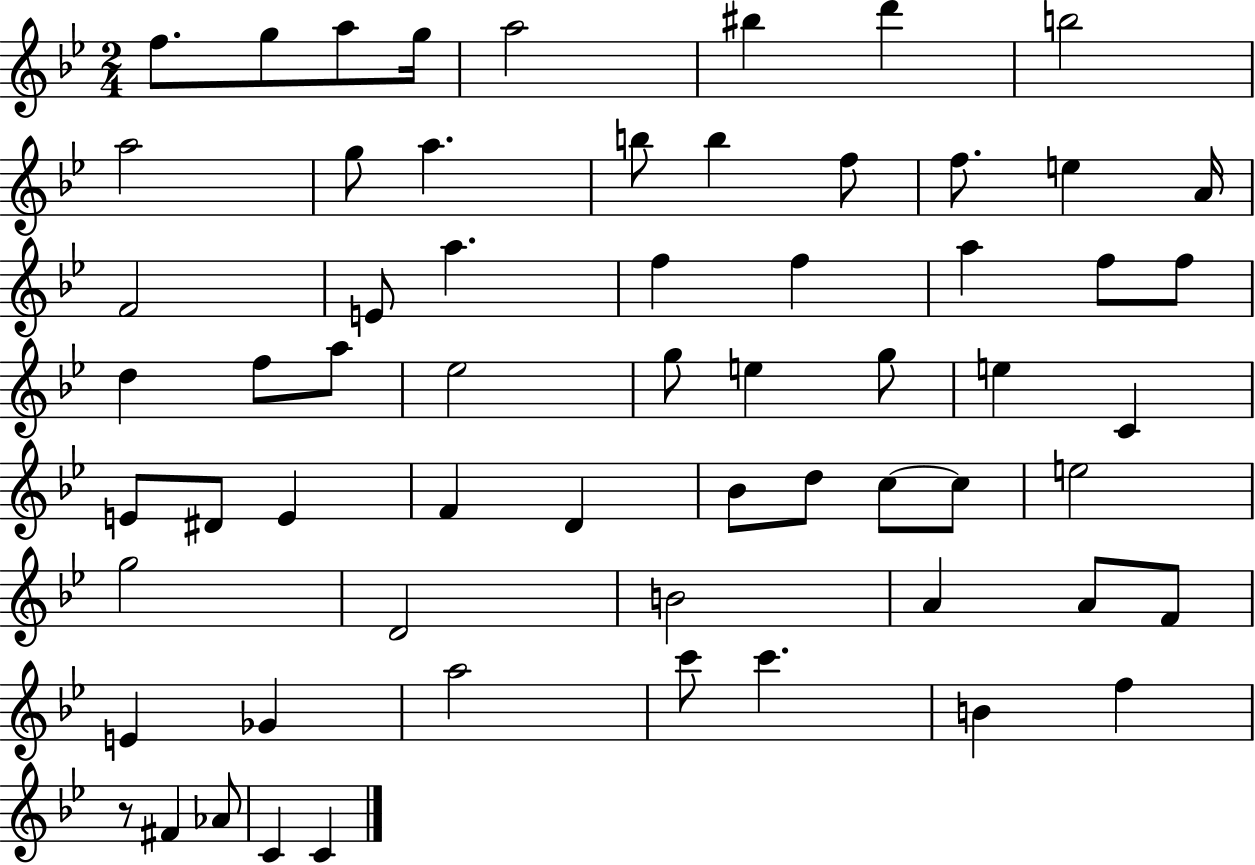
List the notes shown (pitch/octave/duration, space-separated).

F5/e. G5/e A5/e G5/s A5/h B#5/q D6/q B5/h A5/h G5/e A5/q. B5/e B5/q F5/e F5/e. E5/q A4/s F4/h E4/e A5/q. F5/q F5/q A5/q F5/e F5/e D5/q F5/e A5/e Eb5/h G5/e E5/q G5/e E5/q C4/q E4/e D#4/e E4/q F4/q D4/q Bb4/e D5/e C5/e C5/e E5/h G5/h D4/h B4/h A4/q A4/e F4/e E4/q Gb4/q A5/h C6/e C6/q. B4/q F5/q R/e F#4/q Ab4/e C4/q C4/q